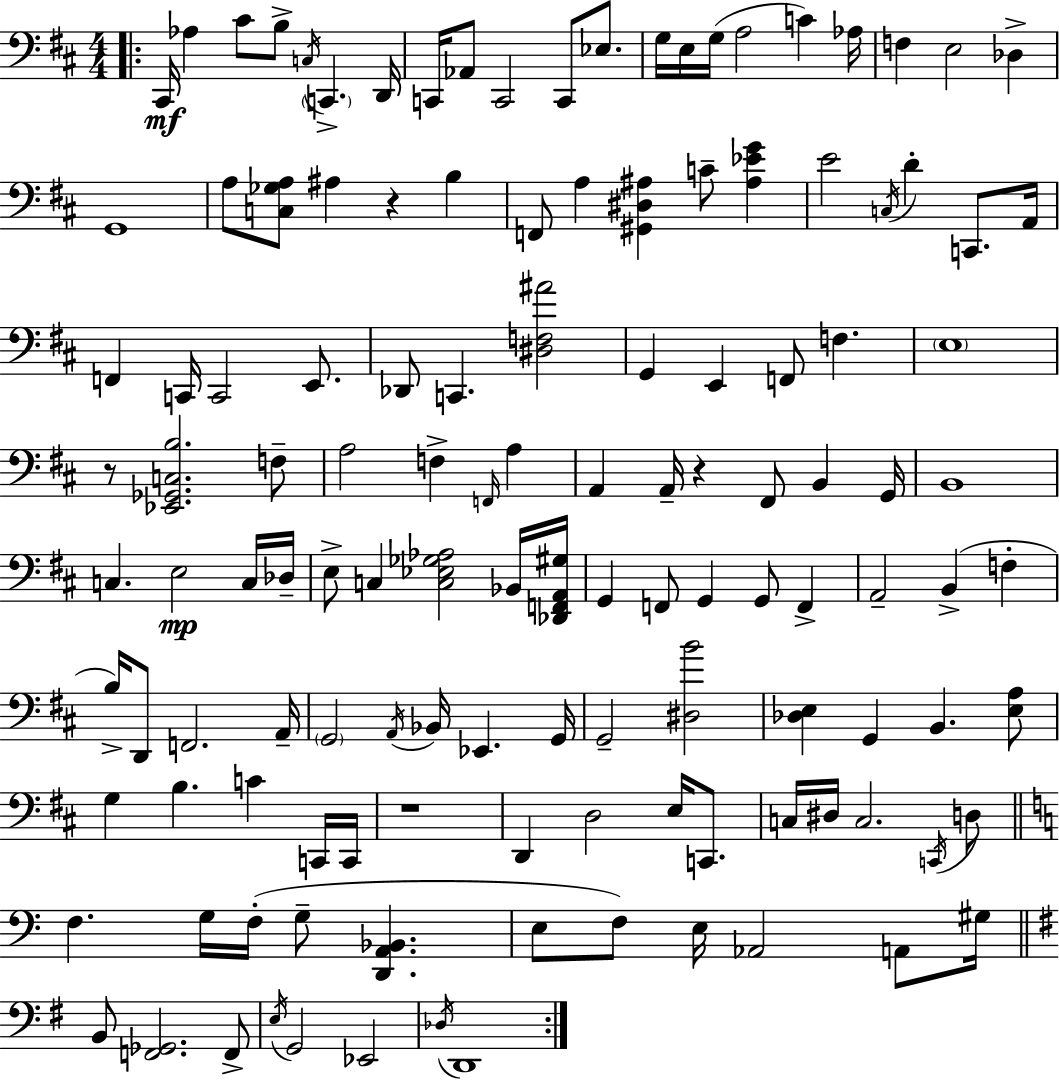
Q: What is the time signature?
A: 4/4